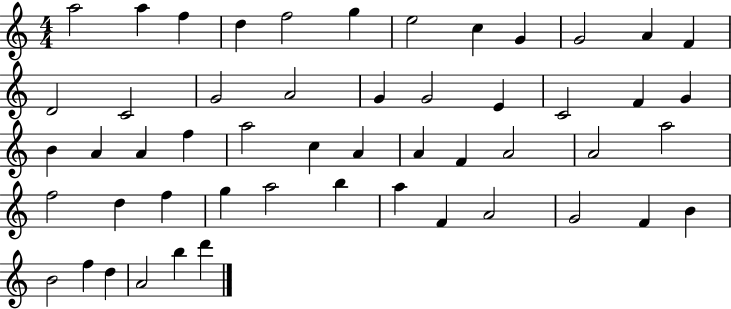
A5/h A5/q F5/q D5/q F5/h G5/q E5/h C5/q G4/q G4/h A4/q F4/q D4/h C4/h G4/h A4/h G4/q G4/h E4/q C4/h F4/q G4/q B4/q A4/q A4/q F5/q A5/h C5/q A4/q A4/q F4/q A4/h A4/h A5/h F5/h D5/q F5/q G5/q A5/h B5/q A5/q F4/q A4/h G4/h F4/q B4/q B4/h F5/q D5/q A4/h B5/q D6/q